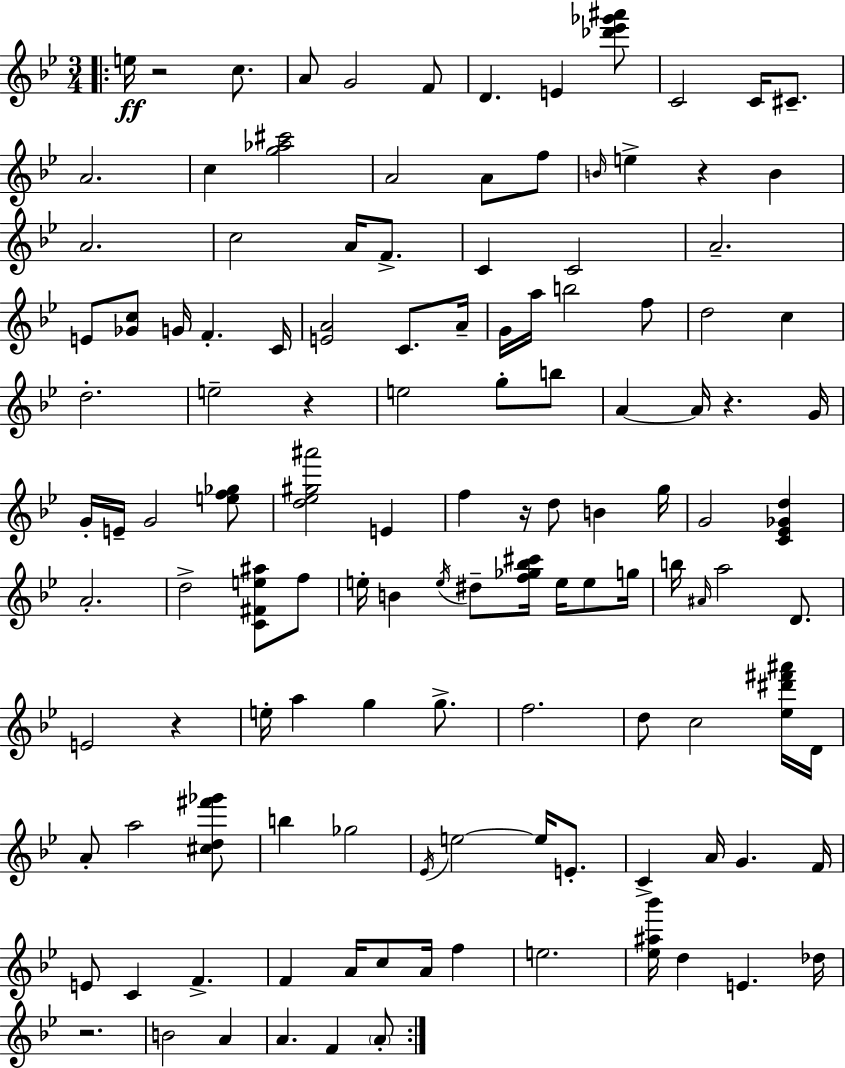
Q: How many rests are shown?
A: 7